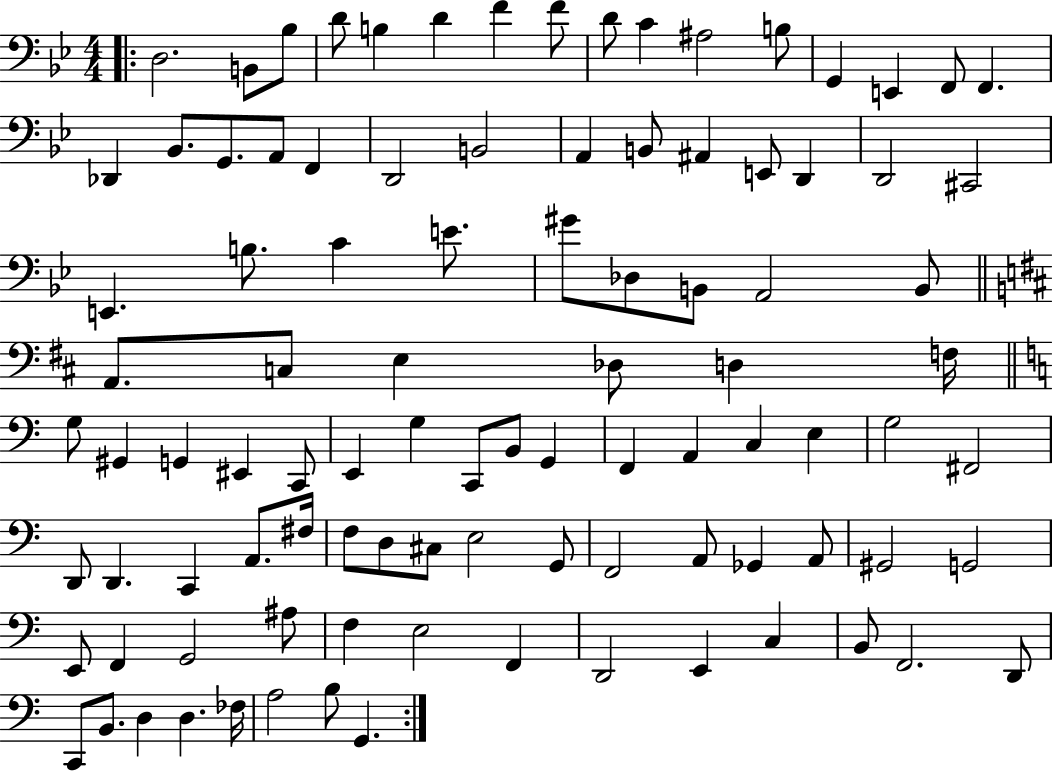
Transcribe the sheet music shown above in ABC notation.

X:1
T:
M:4/4
L:1/8
K:Bb clef=bass
|: D,6 =B,, _B, | D =B,2 D2 F2 F | D C2 ^A,4 =B, | G,,2 =E,,2 F,, F,,3 |
_D,,2 B,,3/2 G,,3/2 A,, F,,2 | D,,4 =B,,4 | A,,2 =B,, ^A,,2 =E,, D,,2 | D,,4 ^C,,4 |
=E,,3 =B,3/2 C2 =E3/2 | ^G _D, =B,, A,,4 =B,, ||
K:D clef=bass
A,,3/2 =C, E,2 _D, =D,2 =F,/2 ||
K:C clef=bass
G, ^G,,2 =G,,2 ^E,,2 C,, | E,,2 G,2 C,, B,, G,,2 | F,,2 A,,2 C,2 E,2 | G,4 ^F,,4 |
D,, D,,3 C,,2 A,,3/2 ^F,/2 | F, D, ^C, E,4 G,, | F,,4 A,, _G,,2 A,, | ^G,,4 =G,,4 |
E,, F,,2 G,,4 ^A, | F,2 E,4 F,,2 | D,,4 E,,2 C,2 | B,, F,,6 D,, |
C,, B,,3/2 D,2 D,3 _F,/2 | A,4 B, G,,3 :|